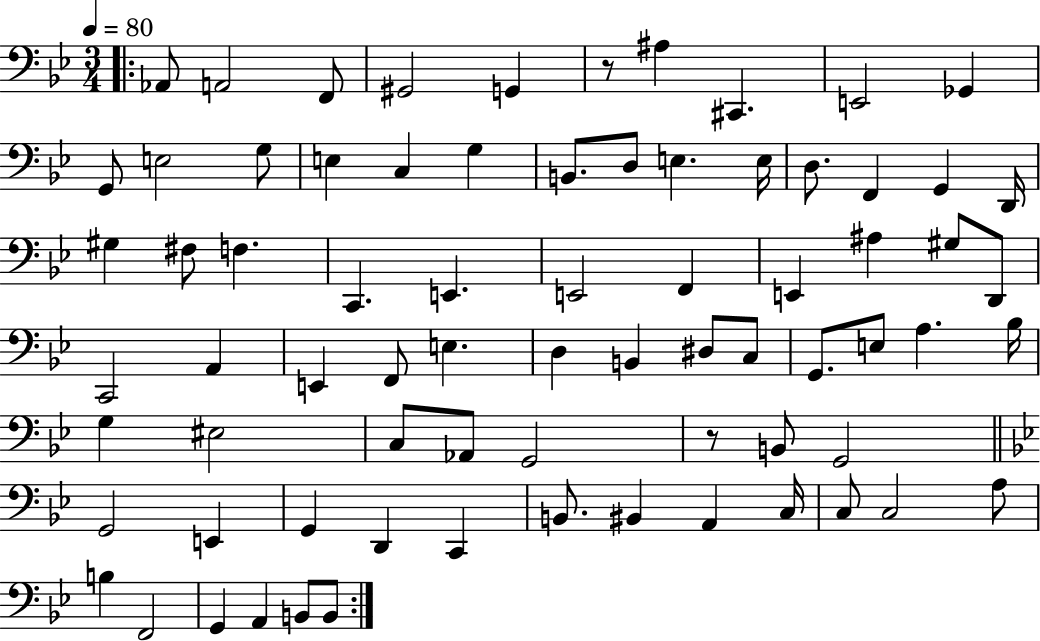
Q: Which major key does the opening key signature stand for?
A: Bb major